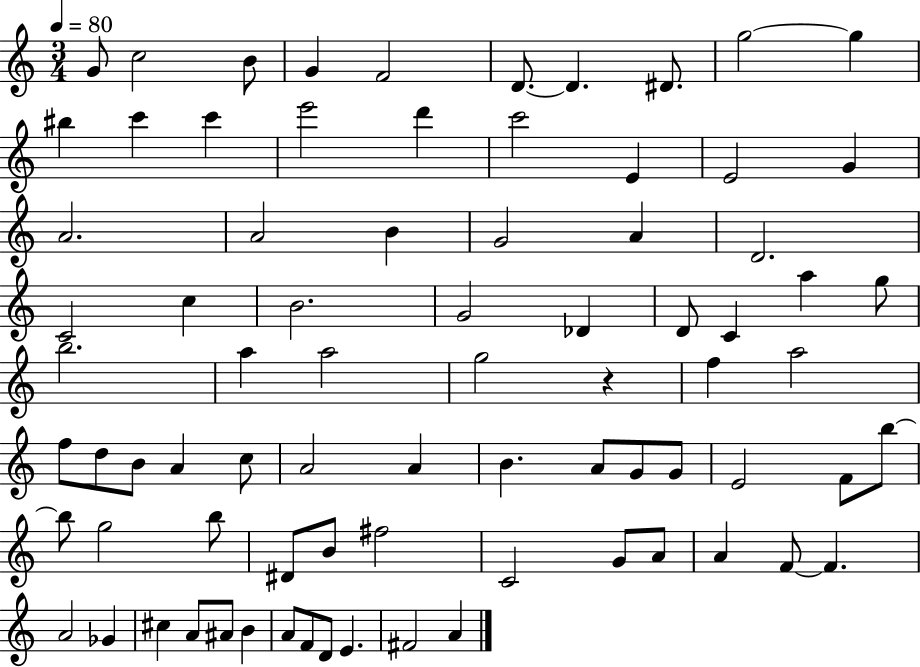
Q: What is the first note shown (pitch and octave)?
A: G4